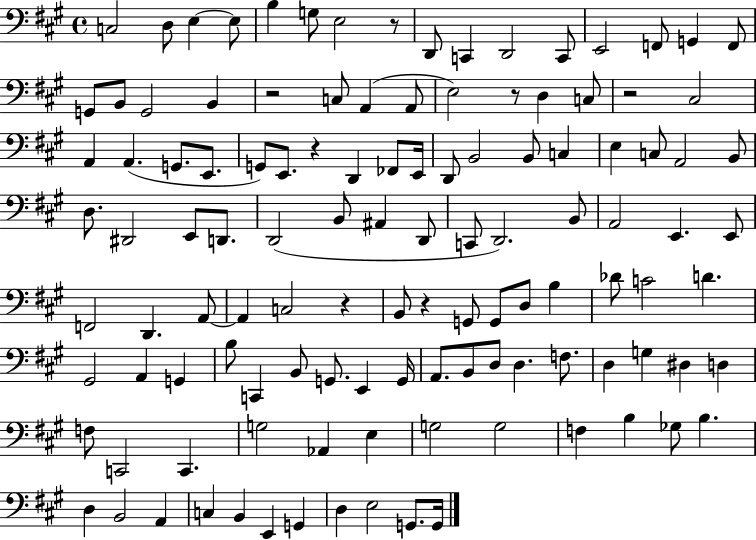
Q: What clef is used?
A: bass